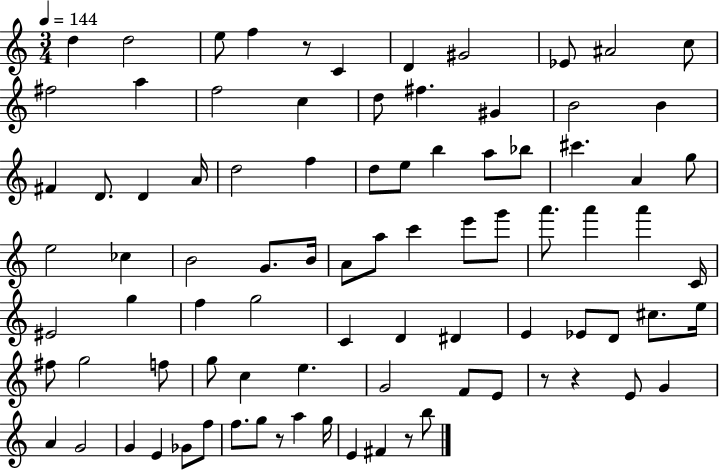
{
  \clef treble
  \numericTimeSignature
  \time 3/4
  \key c \major
  \tempo 4 = 144
  d''4 d''2 | e''8 f''4 r8 c'4 | d'4 gis'2 | ees'8 ais'2 c''8 | \break fis''2 a''4 | f''2 c''4 | d''8 fis''4. gis'4 | b'2 b'4 | \break fis'4 d'8. d'4 a'16 | d''2 f''4 | d''8 e''8 b''4 a''8 bes''8 | cis'''4. a'4 g''8 | \break e''2 ces''4 | b'2 g'8. b'16 | a'8 a''8 c'''4 e'''8 g'''8 | a'''8. a'''4 a'''4 c'16 | \break eis'2 g''4 | f''4 g''2 | c'4 d'4 dis'4 | e'4 ees'8 d'8 cis''8. e''16 | \break fis''8 g''2 f''8 | g''8 c''4 e''4. | g'2 f'8 e'8 | r8 r4 e'8 g'4 | \break a'4 g'2 | g'4 e'4 ges'8 f''8 | f''8. g''8 r8 a''4 g''16 | e'4 fis'4 r8 b''8 | \break \bar "|."
}